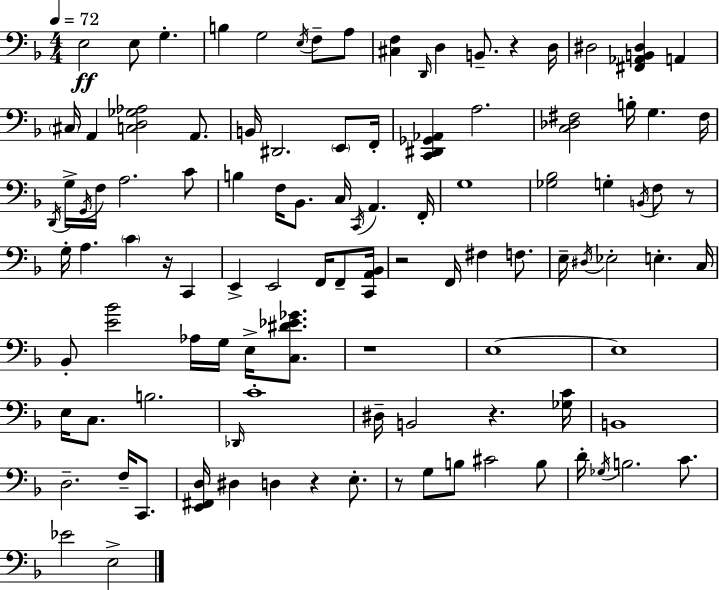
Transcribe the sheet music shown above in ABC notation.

X:1
T:
M:4/4
L:1/8
Q:1/4=72
K:F clef=bass
!ff!E,4 E, .G,3 | =B,2 G,4 {/E,/2} !tenuto!F, A, | [^C,F,]2 {D,,/2} D,2 !tenuto!=B,,3/2 z2 D,/2 | ^D,4 [^F,,_A,,=B,,^D,]2 =A,,2 |
^C,/2 A,,2 [=C,D,_G,_A,]4 =A,,3/2 | =B,,/2 ^D,,6 E,, .F,,/2 | [C,,^D,,_G,,_A,,]2 =A,6 | [C,_D,^F,]4 .=B,/2 G,3 ^F,/2 |
{/D,,/2} !accent!G,/2 {/G,,/2} F,/2 A,6 C | =B,2 F,/2 _B,,3/2 C,/2 {/C,,/2} A,,3 .F,,/2 | G,8 | [_G,B,]4 .=G,2 {/=B,,/2} F, z |
.G,/2 A,3 C2 z/2 C,,2 | !accent!E,,2 E,,4 F,,/2 !tenuto!F,, [C,,A,,B,,]/2 | z4 F,,/2 ^F,2 =F,3/2 | !tenuto!E,/2 {/^D,/2} ._E,4 .=E,3 C,/2 |
.B,, [EB]4 _A,/2 G,/2 !accent!E,/2 [C,^D_E_G]3/2 | z8 | E,8- | E,8 |
E,/2 C,3/2 =B,6 | {_D,,/2} .C8 | !tenuto!^D,/2 =B,,4 z3 [_G,C]/2 | =B,,8 |
!tenuto!D,6 !tenuto!F,/2 C,,3/2 | [E,,^F,,D,]/2 ^D,2 =D,2 z2 .E,3/2 | z G, =B, ^C4 =B, | .D/2 {/_G,/2} =B,6 C3/2 |
_E4 !accent!=E,4 |]